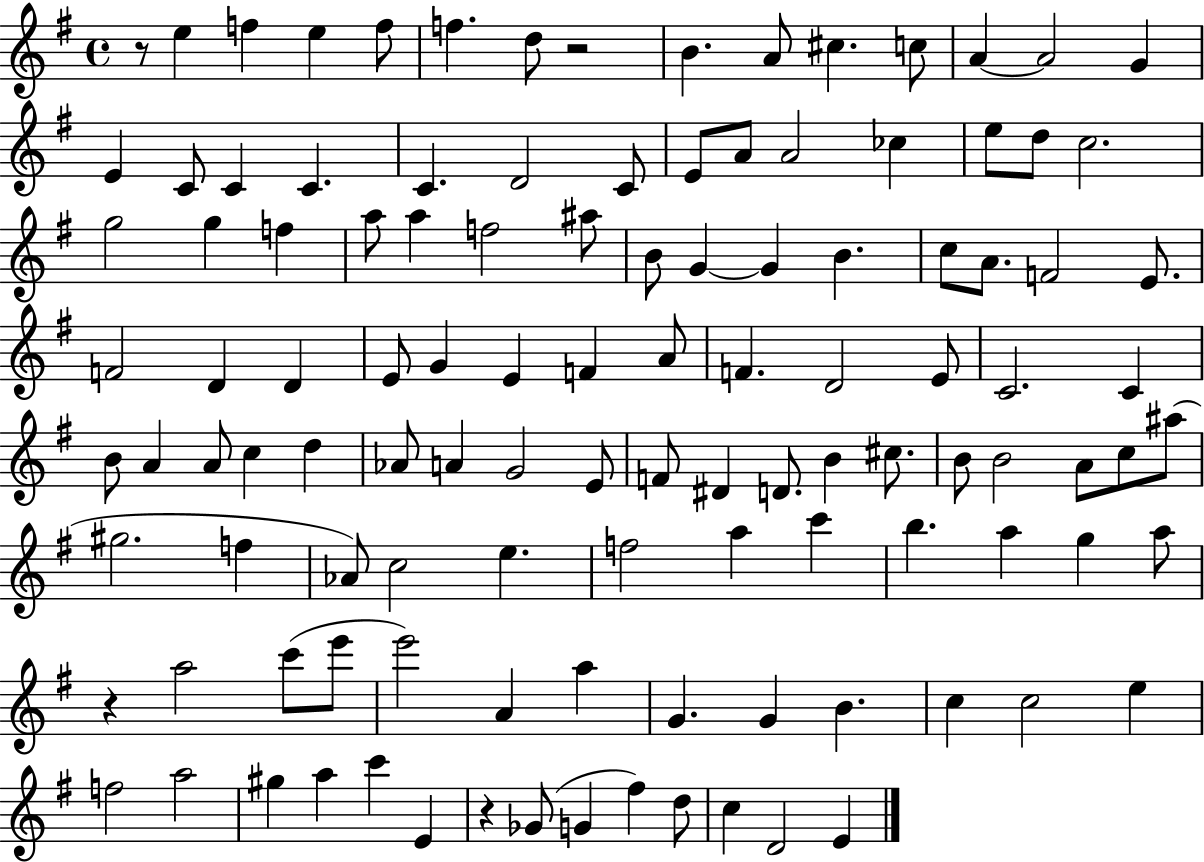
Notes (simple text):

R/e E5/q F5/q E5/q F5/e F5/q. D5/e R/h B4/q. A4/e C#5/q. C5/e A4/q A4/h G4/q E4/q C4/e C4/q C4/q. C4/q. D4/h C4/e E4/e A4/e A4/h Cb5/q E5/e D5/e C5/h. G5/h G5/q F5/q A5/e A5/q F5/h A#5/e B4/e G4/q G4/q B4/q. C5/e A4/e. F4/h E4/e. F4/h D4/q D4/q E4/e G4/q E4/q F4/q A4/e F4/q. D4/h E4/e C4/h. C4/q B4/e A4/q A4/e C5/q D5/q Ab4/e A4/q G4/h E4/e F4/e D#4/q D4/e. B4/q C#5/e. B4/e B4/h A4/e C5/e A#5/e G#5/h. F5/q Ab4/e C5/h E5/q. F5/h A5/q C6/q B5/q. A5/q G5/q A5/e R/q A5/h C6/e E6/e E6/h A4/q A5/q G4/q. G4/q B4/q. C5/q C5/h E5/q F5/h A5/h G#5/q A5/q C6/q E4/q R/q Gb4/e G4/q F#5/q D5/e C5/q D4/h E4/q